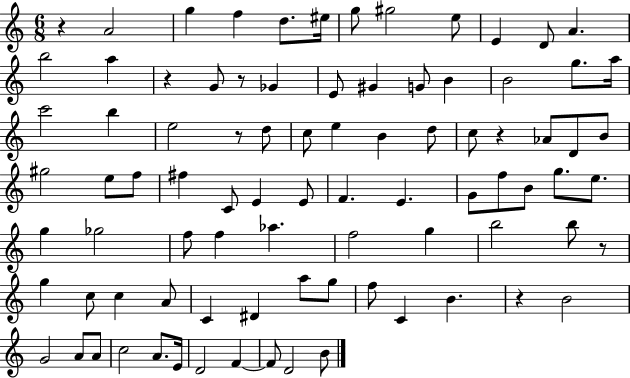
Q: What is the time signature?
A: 6/8